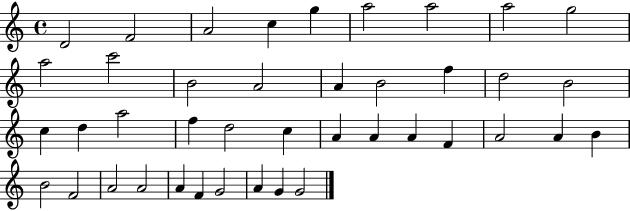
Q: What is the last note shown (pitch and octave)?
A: G4